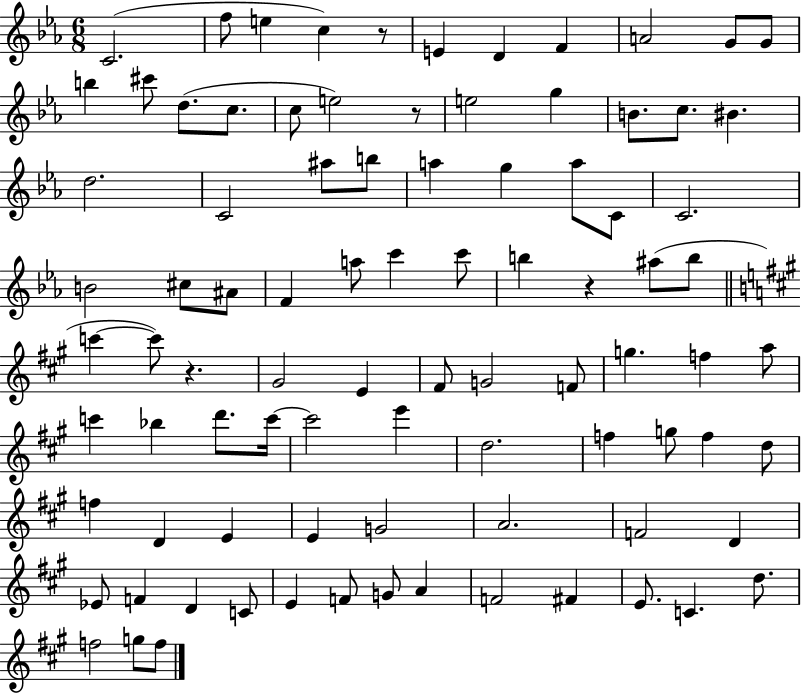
X:1
T:
M:6/8
L:1/8
K:Eb
(C6 | f =e2 c2) z | =E2 D2 F2 | =A4 G G |
=b2 ^c' (d3/2 =c3/2 | c =e4) z | =e4 g2 | =B3/2 c3/2 ^B3 |
d6 | C4 ^a =b | =a2 g2 =a C | C6 |
=B4 ^c ^A | F2 =a c'2 c' | =b2 z2 (^a =b ||
K:A
=c'2- =c') z3 | G4 E2 | F =G4 =F | =g3 =f2 a |
=c'2 _b2 d'3/2 =c'/2- | =c'4 e'2 | d6 | =f2 =g =f2 d |
=f2 D2 E2 | E2 =G4 | A6 | =F4 D2 |
_E =F2 D2 =C | E2 =F =G A2 | =F4 ^F2 | E3/2 =C3 d3/2 |
=f4 =g =f |]